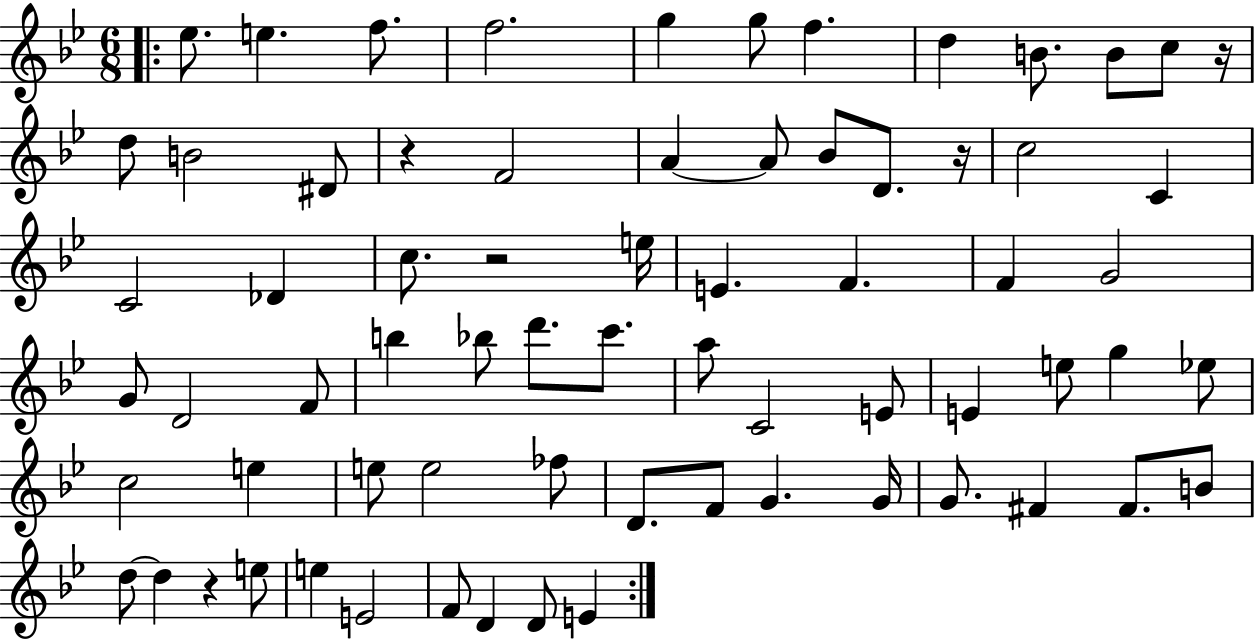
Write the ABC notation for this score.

X:1
T:
M:6/8
L:1/8
K:Bb
|: e3/2 =e3 f3/2 | f6 | g2 g f3 | d2 =B3/2 =B c z/2 |
d =B4 ^D | z2 F4 | A2- A B D3/2 z/2 | c4 C2 |
C4 _D2 | c3/2 z4 =e/2 | =E3 F3 | F2 G4 |
G D4 F | =b2 _b d'3/2 c'3/2 | a C4 =E | =E2 =e g2 _e |
c4 =e2 | =e =e4 _f | D3/2 F G3 G/2 | G3/2 ^F2 ^F3/2 =B |
d- d2 z2 =e | =e2 =E4 | F D2 D =E2 :|